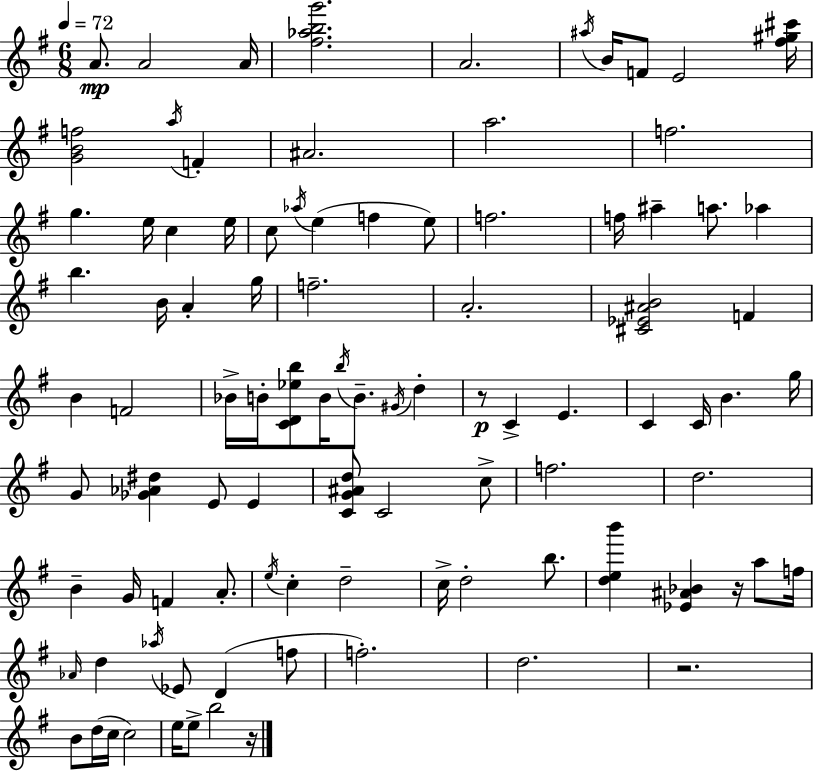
{
  \clef treble
  \numericTimeSignature
  \time 6/8
  \key g \major
  \tempo 4 = 72
  a'8.\mp a'2 a'16 | <fis'' aes'' b'' g'''>2. | a'2. | \acciaccatura { ais''16 } b'16 f'8 e'2 <fis'' gis'' cis'''>16 | \break <g' b' f''>2 \acciaccatura { a''16 } f'4-. | ais'2. | a''2. | f''2. | \break g''4. e''16 c''4 e''16 | c''8 \acciaccatura { aes''16 }( e''4 f''4 e''8) | f''2. | f''16 ais''4-- a''8. aes''4 | \break b''4. b'16 a'4-. g''16 | f''2.-- | a'2.-. | <cis' ees' ais' b'>2 f'4 | \break b'4 f'2 | bes'16-> b'16-. <c' d' ees'' b''>8 b'16 \acciaccatura { b''16 } b'8.-- \acciaccatura { gis'16 } d''4-. | r8\p c'4-> e'4. | c'4 c'16 b'4. g''16 | \break g'8 <ges' aes' dis''>4 e'8 e'4 | <c' g' ais' d''>8 c'2 c''8-> | f''2. | d''2. | \break b'4-- g'16 f'4 a'8.-. | \acciaccatura { e''16 } c''4-. d''2-- | c''16-> d''2-. b''8. | <d'' e'' b'''>4 <ees' ais' bes'>4 r16 a''8 f''16 | \break \grace { aes'16 } d''4 \acciaccatura { aes''16 } ees'8 d'4( f''8 | f''2.-.) | d''2. | r2. | \break b'8 d''16( c''16 c''2) | e''16 e''8-> b''2 r16 | \bar "|."
}